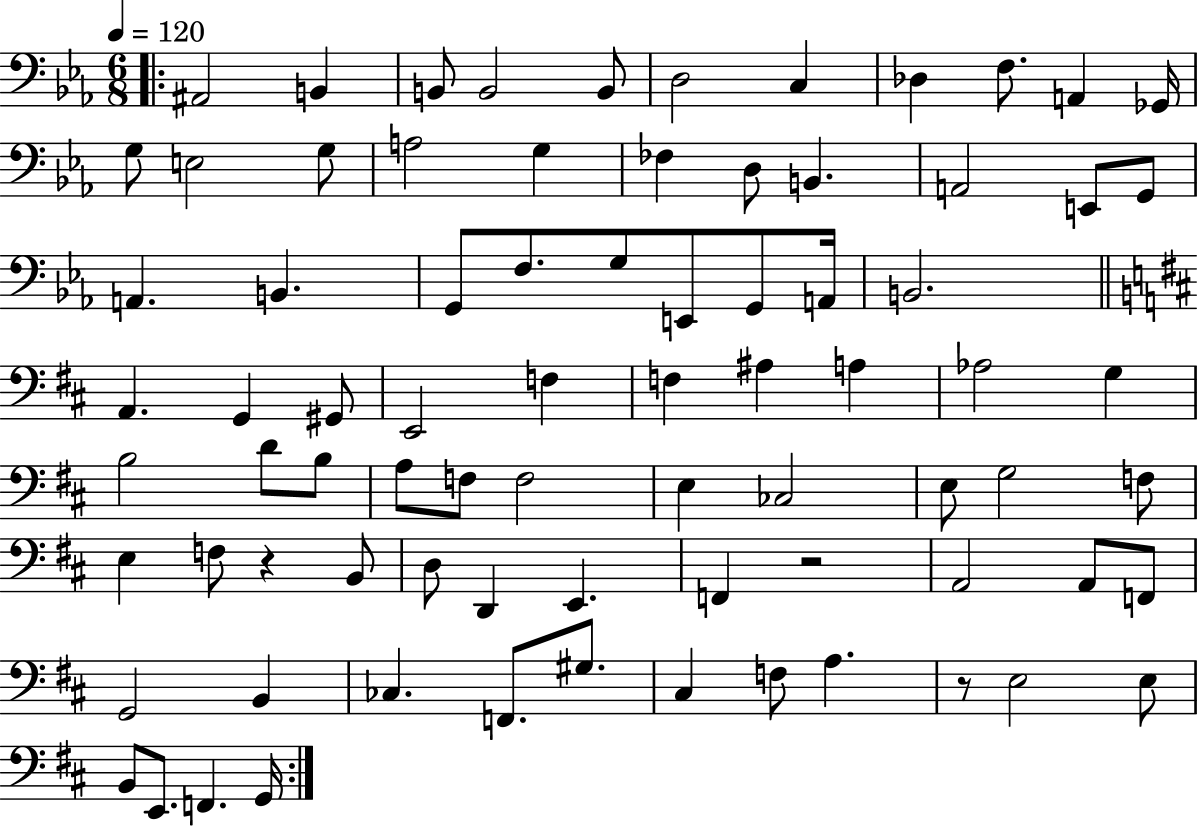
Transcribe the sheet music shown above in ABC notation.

X:1
T:
M:6/8
L:1/8
Q:1/4=120
K:Eb clef=bass
|: ^A,,4 =B,,2 | =B,, =B,,4 =B,, | D,4 C,2 | _D,2 F,3/2 =A,,2 _G,,/2 |
G, =E,4 G, | =A,4 G,2 | _F,2 D, =B,,3 | =A,,4 =E,, G,, |
=A,,3 =B,,3 | G,, F,3/2 G, =E,, G,, =A,,/2 | =B,,6 ||
K:D clef=bass
A,,3 G,,2 ^G,, | E,,4 =F,2 | =F,2 ^A,2 =A,2 | _A,4 G,2 |
B,4 D B, | A, =F, =F,4 | E,2 _C,4 | E, G,4 =F, |
E,2 =F, z2 B,, | D, D,,2 E,,3 | =F,,2 z4 | A,,4 A,, =F,, |
G,,4 B,,2 | _C,3 =F,,3/2 ^G,3/2 | C,2 =F, A,3 | z E,4 E, |
B,, E,,3/2 =F,,3 G,,/2 :|